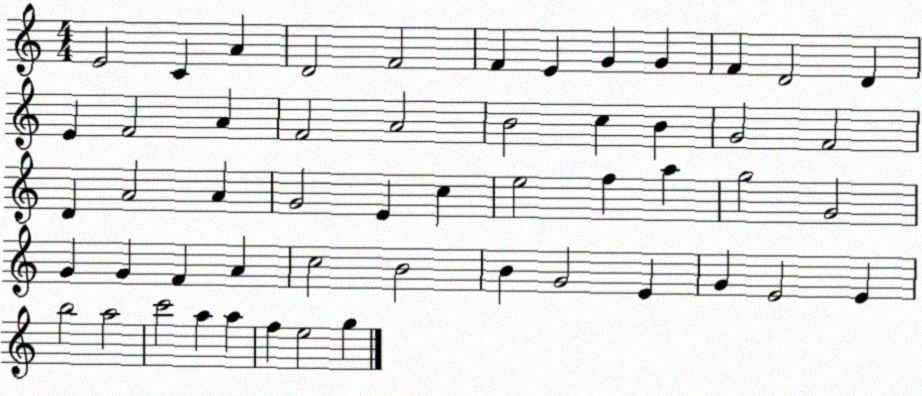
X:1
T:
M:4/4
L:1/8
K:C
E4 C2 A2 | D4 F4 | F2 E2 G2 G2 | F2 D4 D2 |
E2 F4 A2 | F4 A4 | B4 c2 B2 | G4 F4 |
D2 A4 A2 | G4 E2 c2 | e4 f2 a2 | g4 G4 |
G2 G2 F2 A2 | c4 B4 | B2 G4 E2 | G2 E4 E2 |
b4 a4 | c'4 a2 a2 | f2 e4 g2 |]